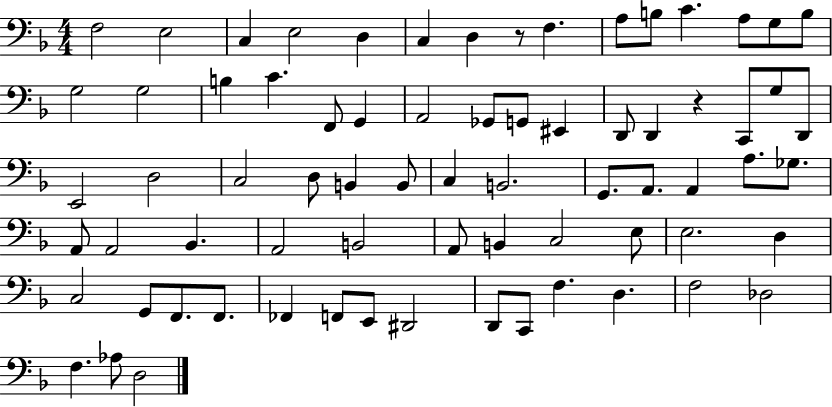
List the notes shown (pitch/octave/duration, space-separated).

F3/h E3/h C3/q E3/h D3/q C3/q D3/q R/e F3/q. A3/e B3/e C4/q. A3/e G3/e B3/e G3/h G3/h B3/q C4/q. F2/e G2/q A2/h Gb2/e G2/e E#2/q D2/e D2/q R/q C2/e G3/e D2/e E2/h D3/h C3/h D3/e B2/q B2/e C3/q B2/h. G2/e. A2/e. A2/q A3/e. Gb3/e. A2/e A2/h Bb2/q. A2/h B2/h A2/e B2/q C3/h E3/e E3/h. D3/q C3/h G2/e F2/e. F2/e. Fb2/q F2/e E2/e D#2/h D2/e C2/e F3/q. D3/q. F3/h Db3/h F3/q. Ab3/e D3/h